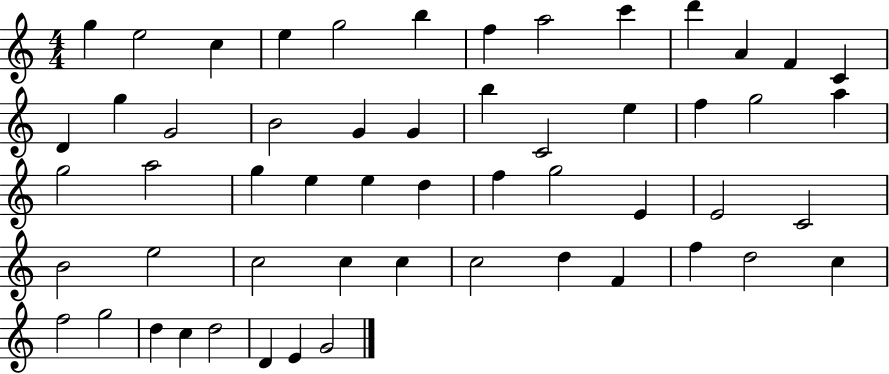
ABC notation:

X:1
T:
M:4/4
L:1/8
K:C
g2 e4 c2 | e2 g4 b2 | f2 a4 c'2 | d'2 A2 F2 C2 |
D2 g2 G4 | B4 G2 G2 | b2 C4 e2 | f2 g4 a2 |
g4 a4 | g2 e2 e2 d2 | f2 g4 E2 | E4 C4 |
B4 e4 | c4 c2 c2 | c4 d2 F2 | f2 d4 c2 |
f4 g4 | d2 c2 d4 | D2 E2 G4 |]